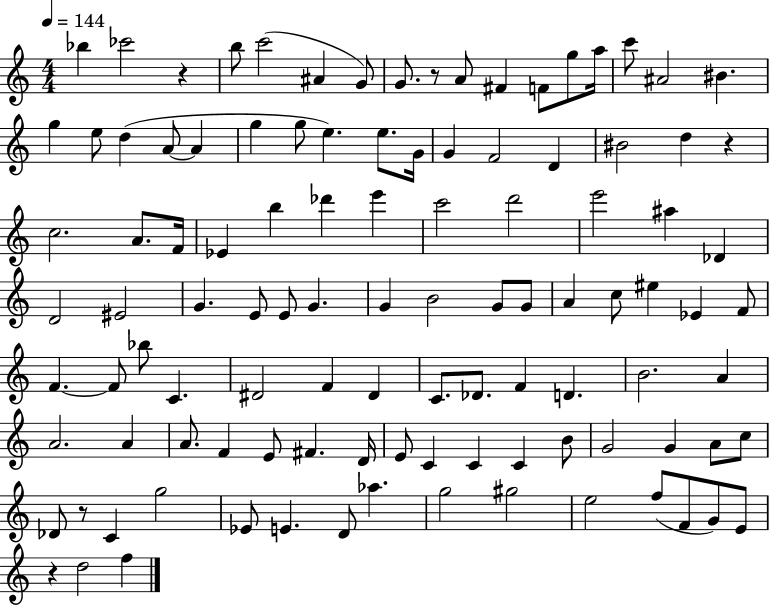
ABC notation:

X:1
T:
M:4/4
L:1/8
Q:1/4=144
K:C
_b2 _c'4 z2 | b (c'4 ^A2 G) | G3/2 z A ^F2 =F g a/2 | c' ^A4 ^B3 |
g2 e (d2 A- A2 | g2 g e3) e3/2 G/2 | G2 F4 D2 | ^B4 d2 z2 |
c6 A3/2 F/2 | _E2 b2 _d'2 =e'2 | c'4 d'4 | e'4 ^a2 _D2 |
D4 ^E4 | G3 E E G3 | G2 B4 G G | A2 c ^e2 _E2 F |
F3- F _b C3 | ^D4 F2 ^D2 | C3/2 _D3/2 F2 =D3 | B6 A2 |
A6 A2 | A3/2 F2 E ^F3 D/2 | E C2 C2 C2 B | G4 G2 A c |
_D z C2 g4 | _E =E3 D _a3 | g4 ^g4 | e4 (f F G) E |
z2 d4 f2 |]